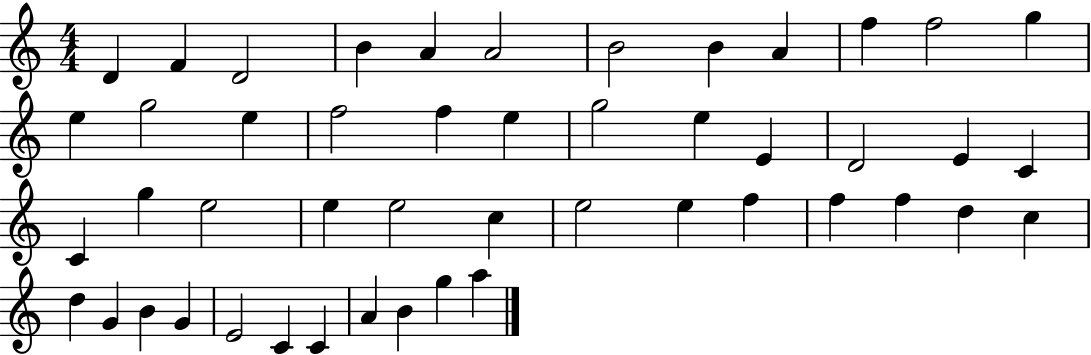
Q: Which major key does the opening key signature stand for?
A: C major